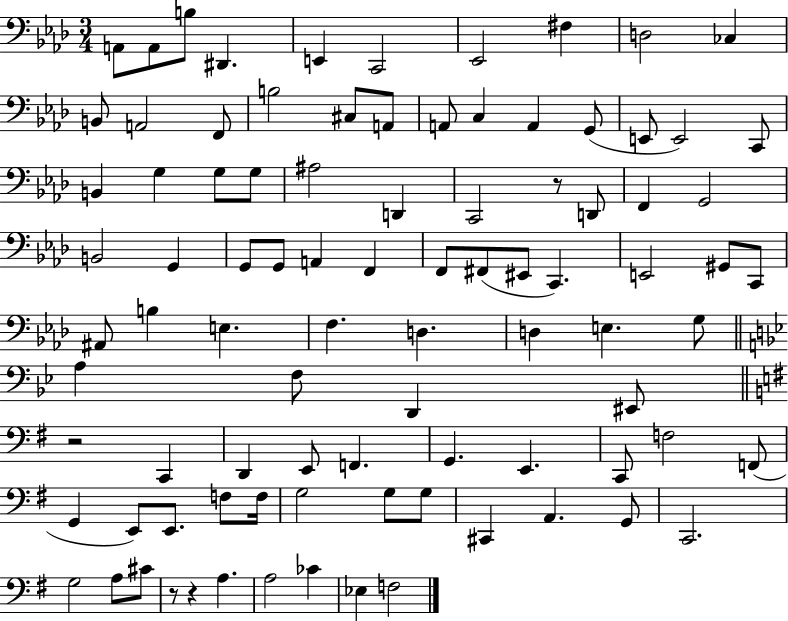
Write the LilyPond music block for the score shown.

{
  \clef bass
  \numericTimeSignature
  \time 3/4
  \key aes \major
  a,8 a,8 b8 dis,4. | e,4 c,2 | ees,2 fis4 | d2 ces4 | \break b,8 a,2 f,8 | b2 cis8 a,8 | a,8 c4 a,4 g,8( | e,8 e,2) c,8 | \break b,4 g4 g8 g8 | ais2 d,4 | c,2 r8 d,8 | f,4 g,2 | \break b,2 g,4 | g,8 g,8 a,4 f,4 | f,8 fis,8( eis,8 c,4.) | e,2 gis,8 c,8 | \break ais,8 b4 e4. | f4. d4. | d4 e4. g8 | \bar "||" \break \key bes \major a4 f8 d,4 eis,8 | \bar "||" \break \key g \major r2 c,4 | d,4 e,8 f,4. | g,4. e,4. | c,8 f2 f,8( | \break g,4 e,8) e,8. f8 f16 | g2 g8 g8 | cis,4 a,4. g,8 | c,2. | \break g2 a8 cis'8 | r8 r4 a4. | a2 ces'4 | ees4 f2 | \break \bar "|."
}